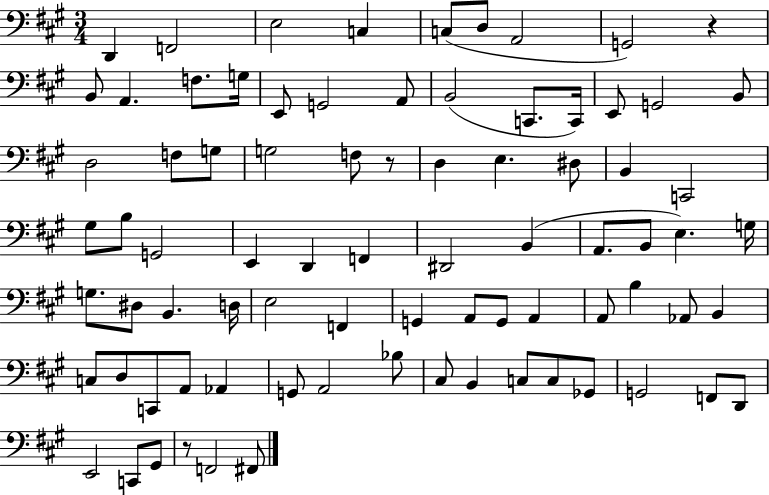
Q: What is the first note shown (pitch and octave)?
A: D2